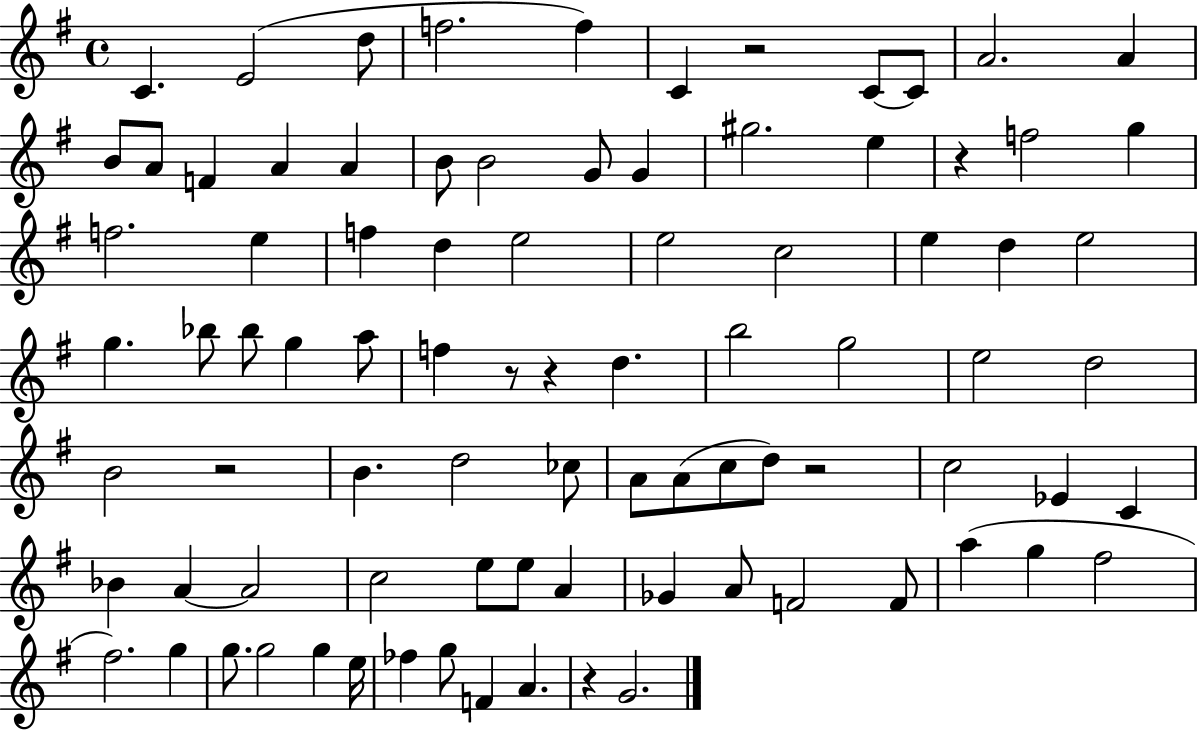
C4/q. E4/h D5/e F5/h. F5/q C4/q R/h C4/e C4/e A4/h. A4/q B4/e A4/e F4/q A4/q A4/q B4/e B4/h G4/e G4/q G#5/h. E5/q R/q F5/h G5/q F5/h. E5/q F5/q D5/q E5/h E5/h C5/h E5/q D5/q E5/h G5/q. Bb5/e Bb5/e G5/q A5/e F5/q R/e R/q D5/q. B5/h G5/h E5/h D5/h B4/h R/h B4/q. D5/h Cb5/e A4/e A4/e C5/e D5/e R/h C5/h Eb4/q C4/q Bb4/q A4/q A4/h C5/h E5/e E5/e A4/q Gb4/q A4/e F4/h F4/e A5/q G5/q F#5/h F#5/h. G5/q G5/e. G5/h G5/q E5/s Fb5/q G5/e F4/q A4/q. R/q G4/h.